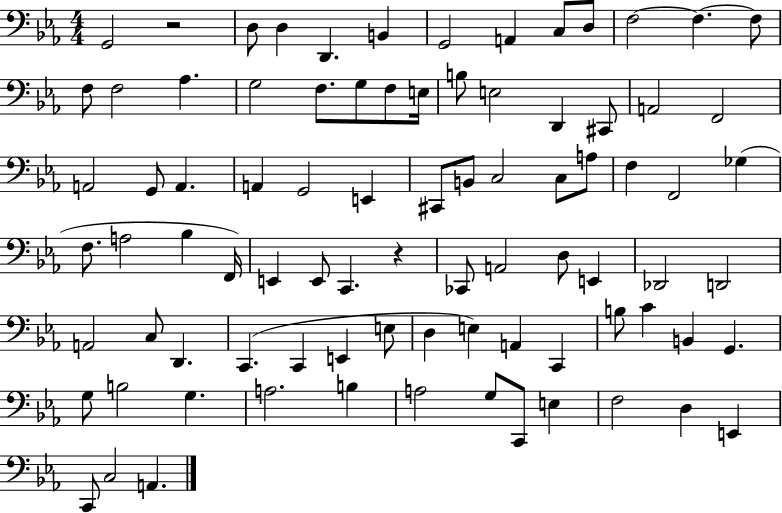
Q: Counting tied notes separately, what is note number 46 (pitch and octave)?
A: E2